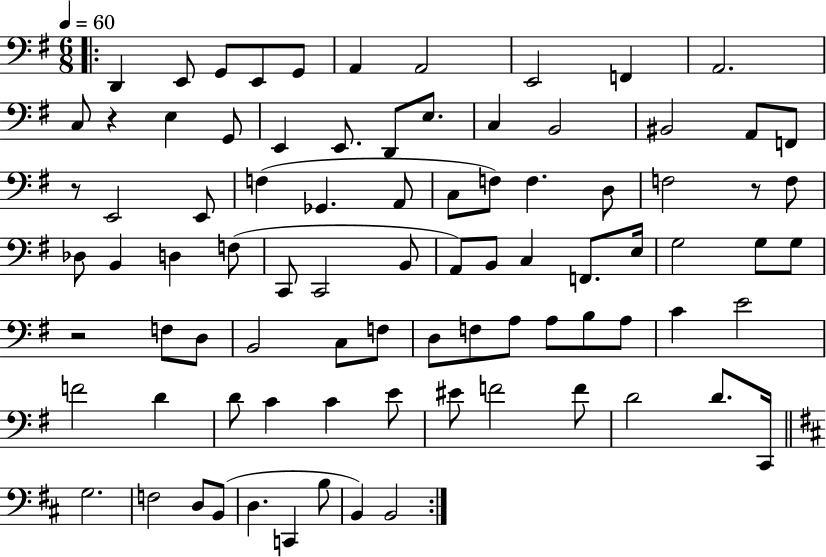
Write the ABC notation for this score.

X:1
T:
M:6/8
L:1/8
Q:1/4=60
K:G clef=bass
|: D,,2 E,, G,, E,, G,, | A,,2 A,,4 | E,,4 =F,,2 | A,,6 |
C, z2 E,2 G,, | E,,2 E,,3/2 D,, E,3/2 | C,2 B,,4 | ^B,,4 A,, =F,, |
z E,,4 E,, | (=F,2 _G,,3 A,, | C, =F,) =F,3 D, | =F,4 z =F, |
_D, B,,2 =D,2 (=F, | C,, C,,4 B,, | A,,) B,, C,2 =F,,3/2 E,/2 | G,4 G, G, |
z4 =F, D, | B,,4 C, =F, | D, =F, A, A, B, A, | C2 E4 |
=F4 D2 | D C2 C2 E | ^E =F4 =F | D4 D3/2 C,,/2 ||
K:Bm clef=bass
G,6 | =F,4 D, (B,, | D,3 =C,,2 B, | B,,2) B,,4 :|